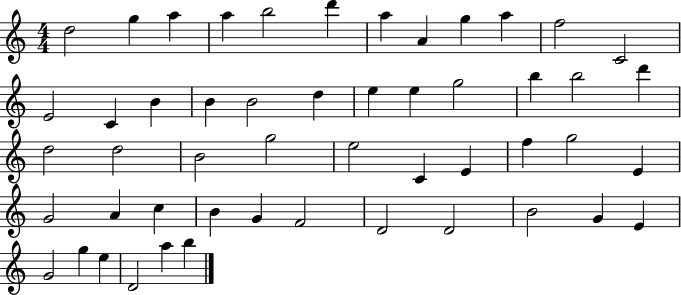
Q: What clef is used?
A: treble